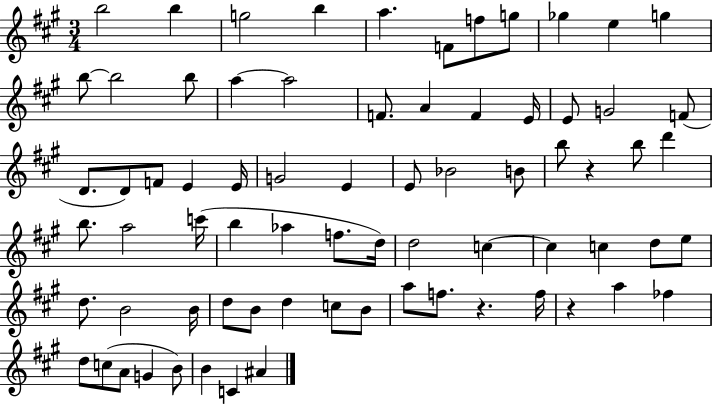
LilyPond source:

{
  \clef treble
  \numericTimeSignature
  \time 3/4
  \key a \major
  b''2 b''4 | g''2 b''4 | a''4. f'8 f''8 g''8 | ges''4 e''4 g''4 | \break b''8~ b''2 b''8 | a''4~ a''2 | f'8. a'4 f'4 e'16 | e'8 g'2 f'8( | \break d'8. d'8) f'8 e'4 e'16 | g'2 e'4 | e'8 bes'2 b'8 | b''8 r4 b''8 d'''4 | \break b''8. a''2 c'''16( | b''4 aes''4 f''8. d''16) | d''2 c''4~ | c''4 c''4 d''8 e''8 | \break d''8. b'2 b'16 | d''8 b'8 d''4 c''8 b'8 | a''8 f''8. r4. f''16 | r4 a''4 fes''4 | \break d''8 c''8( a'8 g'4 b'8) | b'4 c'4 ais'4 | \bar "|."
}